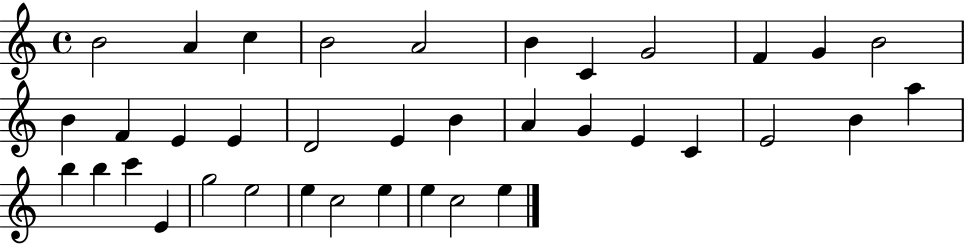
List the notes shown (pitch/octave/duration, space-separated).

B4/h A4/q C5/q B4/h A4/h B4/q C4/q G4/h F4/q G4/q B4/h B4/q F4/q E4/q E4/q D4/h E4/q B4/q A4/q G4/q E4/q C4/q E4/h B4/q A5/q B5/q B5/q C6/q E4/q G5/h E5/h E5/q C5/h E5/q E5/q C5/h E5/q